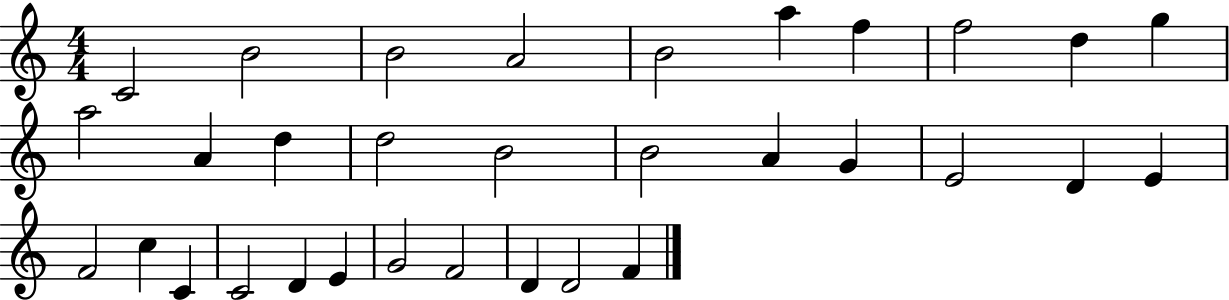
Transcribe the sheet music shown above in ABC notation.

X:1
T:
M:4/4
L:1/8
K:C
C4 B4 | B4 A4 | B4 a2 f2 | f4 d2 g2 |
a4 A2 d2 | d4 B4 | B4 A2 G2 | E4 D2 E2 |
F4 c2 C2 | C4 D2 E2 | G4 F4 | D2 D4 F2 |]